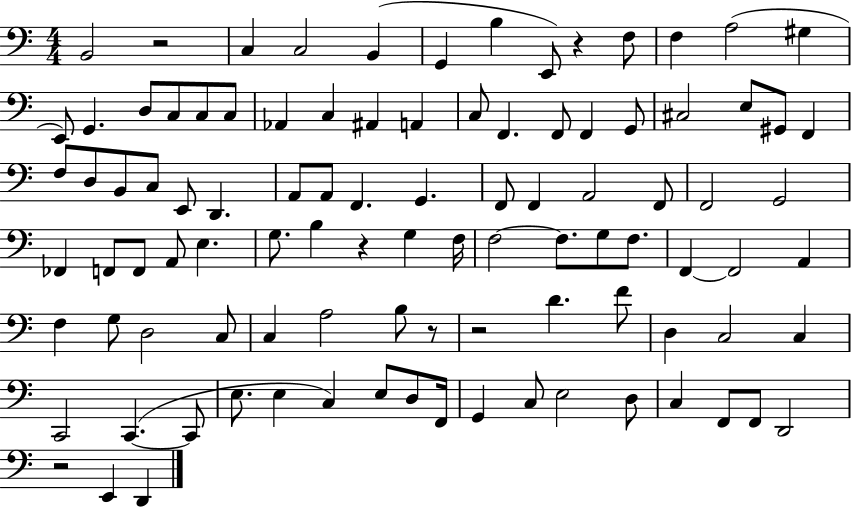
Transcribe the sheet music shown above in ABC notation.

X:1
T:
M:4/4
L:1/8
K:C clef=bass
B,,4 z4 | C,2 C,4 (B,,2 | G,,2 B,2 E,,) z2 F, | F,2 (A,4 ^G,2 |
E,,) G,,3 D, C, C, C, | _A,,2 C,2 ^A,,2 =A,,2 | C, F,,3 F,, F,,2 G,, | ^C,4 E, ^G,, F,,2 |
F, D, B,, C, E,, D,,3 | A,, A,, F,,3 G,,3 | F,, F,,2 A,,4 F,, | F,,4 G,,4 |
_F,,2 =F,, =F,, A,, E,3 | G,3/2 B,2 z2 G,2 F,/2 | F,4- F,3/2 G, F,3/2 | F,,2- F,,4 A,,2 |
F,2 G, D,4 C, | C,2 A,4 B, z | z4 D3 F | D,2 C,4 C,2 |
C,,4 (C,,3- C,, | E,3/2 E,2 C,2) E, D, F,,/2 | G,,2 C, E,4 D, | C,2 F,, F,, D,,4 |
z4 E,,2 D,,2 |]